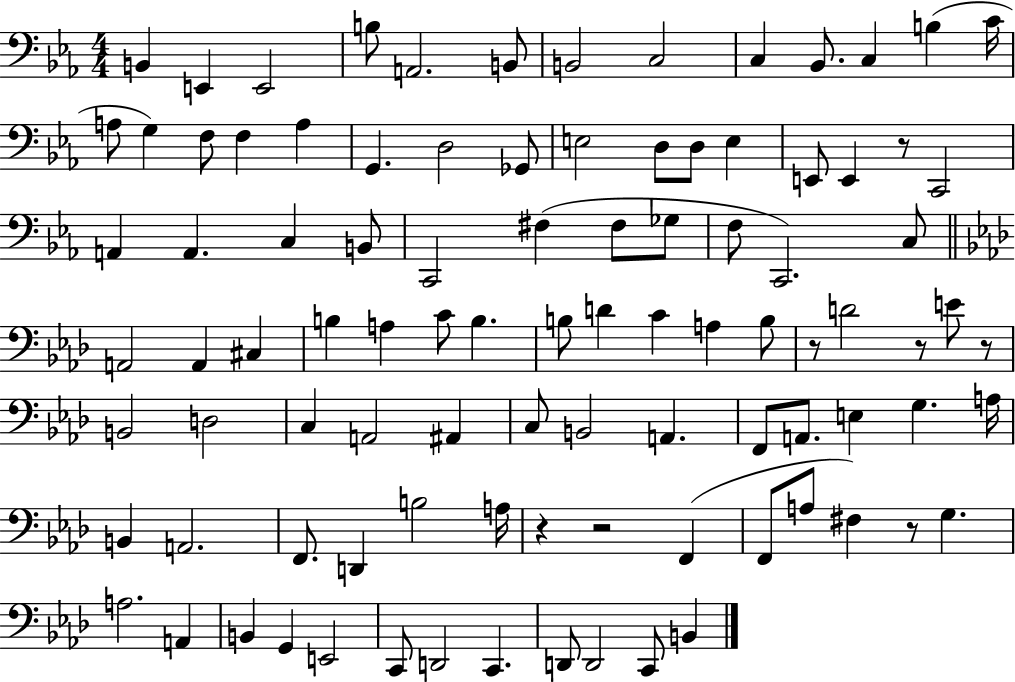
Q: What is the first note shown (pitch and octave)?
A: B2